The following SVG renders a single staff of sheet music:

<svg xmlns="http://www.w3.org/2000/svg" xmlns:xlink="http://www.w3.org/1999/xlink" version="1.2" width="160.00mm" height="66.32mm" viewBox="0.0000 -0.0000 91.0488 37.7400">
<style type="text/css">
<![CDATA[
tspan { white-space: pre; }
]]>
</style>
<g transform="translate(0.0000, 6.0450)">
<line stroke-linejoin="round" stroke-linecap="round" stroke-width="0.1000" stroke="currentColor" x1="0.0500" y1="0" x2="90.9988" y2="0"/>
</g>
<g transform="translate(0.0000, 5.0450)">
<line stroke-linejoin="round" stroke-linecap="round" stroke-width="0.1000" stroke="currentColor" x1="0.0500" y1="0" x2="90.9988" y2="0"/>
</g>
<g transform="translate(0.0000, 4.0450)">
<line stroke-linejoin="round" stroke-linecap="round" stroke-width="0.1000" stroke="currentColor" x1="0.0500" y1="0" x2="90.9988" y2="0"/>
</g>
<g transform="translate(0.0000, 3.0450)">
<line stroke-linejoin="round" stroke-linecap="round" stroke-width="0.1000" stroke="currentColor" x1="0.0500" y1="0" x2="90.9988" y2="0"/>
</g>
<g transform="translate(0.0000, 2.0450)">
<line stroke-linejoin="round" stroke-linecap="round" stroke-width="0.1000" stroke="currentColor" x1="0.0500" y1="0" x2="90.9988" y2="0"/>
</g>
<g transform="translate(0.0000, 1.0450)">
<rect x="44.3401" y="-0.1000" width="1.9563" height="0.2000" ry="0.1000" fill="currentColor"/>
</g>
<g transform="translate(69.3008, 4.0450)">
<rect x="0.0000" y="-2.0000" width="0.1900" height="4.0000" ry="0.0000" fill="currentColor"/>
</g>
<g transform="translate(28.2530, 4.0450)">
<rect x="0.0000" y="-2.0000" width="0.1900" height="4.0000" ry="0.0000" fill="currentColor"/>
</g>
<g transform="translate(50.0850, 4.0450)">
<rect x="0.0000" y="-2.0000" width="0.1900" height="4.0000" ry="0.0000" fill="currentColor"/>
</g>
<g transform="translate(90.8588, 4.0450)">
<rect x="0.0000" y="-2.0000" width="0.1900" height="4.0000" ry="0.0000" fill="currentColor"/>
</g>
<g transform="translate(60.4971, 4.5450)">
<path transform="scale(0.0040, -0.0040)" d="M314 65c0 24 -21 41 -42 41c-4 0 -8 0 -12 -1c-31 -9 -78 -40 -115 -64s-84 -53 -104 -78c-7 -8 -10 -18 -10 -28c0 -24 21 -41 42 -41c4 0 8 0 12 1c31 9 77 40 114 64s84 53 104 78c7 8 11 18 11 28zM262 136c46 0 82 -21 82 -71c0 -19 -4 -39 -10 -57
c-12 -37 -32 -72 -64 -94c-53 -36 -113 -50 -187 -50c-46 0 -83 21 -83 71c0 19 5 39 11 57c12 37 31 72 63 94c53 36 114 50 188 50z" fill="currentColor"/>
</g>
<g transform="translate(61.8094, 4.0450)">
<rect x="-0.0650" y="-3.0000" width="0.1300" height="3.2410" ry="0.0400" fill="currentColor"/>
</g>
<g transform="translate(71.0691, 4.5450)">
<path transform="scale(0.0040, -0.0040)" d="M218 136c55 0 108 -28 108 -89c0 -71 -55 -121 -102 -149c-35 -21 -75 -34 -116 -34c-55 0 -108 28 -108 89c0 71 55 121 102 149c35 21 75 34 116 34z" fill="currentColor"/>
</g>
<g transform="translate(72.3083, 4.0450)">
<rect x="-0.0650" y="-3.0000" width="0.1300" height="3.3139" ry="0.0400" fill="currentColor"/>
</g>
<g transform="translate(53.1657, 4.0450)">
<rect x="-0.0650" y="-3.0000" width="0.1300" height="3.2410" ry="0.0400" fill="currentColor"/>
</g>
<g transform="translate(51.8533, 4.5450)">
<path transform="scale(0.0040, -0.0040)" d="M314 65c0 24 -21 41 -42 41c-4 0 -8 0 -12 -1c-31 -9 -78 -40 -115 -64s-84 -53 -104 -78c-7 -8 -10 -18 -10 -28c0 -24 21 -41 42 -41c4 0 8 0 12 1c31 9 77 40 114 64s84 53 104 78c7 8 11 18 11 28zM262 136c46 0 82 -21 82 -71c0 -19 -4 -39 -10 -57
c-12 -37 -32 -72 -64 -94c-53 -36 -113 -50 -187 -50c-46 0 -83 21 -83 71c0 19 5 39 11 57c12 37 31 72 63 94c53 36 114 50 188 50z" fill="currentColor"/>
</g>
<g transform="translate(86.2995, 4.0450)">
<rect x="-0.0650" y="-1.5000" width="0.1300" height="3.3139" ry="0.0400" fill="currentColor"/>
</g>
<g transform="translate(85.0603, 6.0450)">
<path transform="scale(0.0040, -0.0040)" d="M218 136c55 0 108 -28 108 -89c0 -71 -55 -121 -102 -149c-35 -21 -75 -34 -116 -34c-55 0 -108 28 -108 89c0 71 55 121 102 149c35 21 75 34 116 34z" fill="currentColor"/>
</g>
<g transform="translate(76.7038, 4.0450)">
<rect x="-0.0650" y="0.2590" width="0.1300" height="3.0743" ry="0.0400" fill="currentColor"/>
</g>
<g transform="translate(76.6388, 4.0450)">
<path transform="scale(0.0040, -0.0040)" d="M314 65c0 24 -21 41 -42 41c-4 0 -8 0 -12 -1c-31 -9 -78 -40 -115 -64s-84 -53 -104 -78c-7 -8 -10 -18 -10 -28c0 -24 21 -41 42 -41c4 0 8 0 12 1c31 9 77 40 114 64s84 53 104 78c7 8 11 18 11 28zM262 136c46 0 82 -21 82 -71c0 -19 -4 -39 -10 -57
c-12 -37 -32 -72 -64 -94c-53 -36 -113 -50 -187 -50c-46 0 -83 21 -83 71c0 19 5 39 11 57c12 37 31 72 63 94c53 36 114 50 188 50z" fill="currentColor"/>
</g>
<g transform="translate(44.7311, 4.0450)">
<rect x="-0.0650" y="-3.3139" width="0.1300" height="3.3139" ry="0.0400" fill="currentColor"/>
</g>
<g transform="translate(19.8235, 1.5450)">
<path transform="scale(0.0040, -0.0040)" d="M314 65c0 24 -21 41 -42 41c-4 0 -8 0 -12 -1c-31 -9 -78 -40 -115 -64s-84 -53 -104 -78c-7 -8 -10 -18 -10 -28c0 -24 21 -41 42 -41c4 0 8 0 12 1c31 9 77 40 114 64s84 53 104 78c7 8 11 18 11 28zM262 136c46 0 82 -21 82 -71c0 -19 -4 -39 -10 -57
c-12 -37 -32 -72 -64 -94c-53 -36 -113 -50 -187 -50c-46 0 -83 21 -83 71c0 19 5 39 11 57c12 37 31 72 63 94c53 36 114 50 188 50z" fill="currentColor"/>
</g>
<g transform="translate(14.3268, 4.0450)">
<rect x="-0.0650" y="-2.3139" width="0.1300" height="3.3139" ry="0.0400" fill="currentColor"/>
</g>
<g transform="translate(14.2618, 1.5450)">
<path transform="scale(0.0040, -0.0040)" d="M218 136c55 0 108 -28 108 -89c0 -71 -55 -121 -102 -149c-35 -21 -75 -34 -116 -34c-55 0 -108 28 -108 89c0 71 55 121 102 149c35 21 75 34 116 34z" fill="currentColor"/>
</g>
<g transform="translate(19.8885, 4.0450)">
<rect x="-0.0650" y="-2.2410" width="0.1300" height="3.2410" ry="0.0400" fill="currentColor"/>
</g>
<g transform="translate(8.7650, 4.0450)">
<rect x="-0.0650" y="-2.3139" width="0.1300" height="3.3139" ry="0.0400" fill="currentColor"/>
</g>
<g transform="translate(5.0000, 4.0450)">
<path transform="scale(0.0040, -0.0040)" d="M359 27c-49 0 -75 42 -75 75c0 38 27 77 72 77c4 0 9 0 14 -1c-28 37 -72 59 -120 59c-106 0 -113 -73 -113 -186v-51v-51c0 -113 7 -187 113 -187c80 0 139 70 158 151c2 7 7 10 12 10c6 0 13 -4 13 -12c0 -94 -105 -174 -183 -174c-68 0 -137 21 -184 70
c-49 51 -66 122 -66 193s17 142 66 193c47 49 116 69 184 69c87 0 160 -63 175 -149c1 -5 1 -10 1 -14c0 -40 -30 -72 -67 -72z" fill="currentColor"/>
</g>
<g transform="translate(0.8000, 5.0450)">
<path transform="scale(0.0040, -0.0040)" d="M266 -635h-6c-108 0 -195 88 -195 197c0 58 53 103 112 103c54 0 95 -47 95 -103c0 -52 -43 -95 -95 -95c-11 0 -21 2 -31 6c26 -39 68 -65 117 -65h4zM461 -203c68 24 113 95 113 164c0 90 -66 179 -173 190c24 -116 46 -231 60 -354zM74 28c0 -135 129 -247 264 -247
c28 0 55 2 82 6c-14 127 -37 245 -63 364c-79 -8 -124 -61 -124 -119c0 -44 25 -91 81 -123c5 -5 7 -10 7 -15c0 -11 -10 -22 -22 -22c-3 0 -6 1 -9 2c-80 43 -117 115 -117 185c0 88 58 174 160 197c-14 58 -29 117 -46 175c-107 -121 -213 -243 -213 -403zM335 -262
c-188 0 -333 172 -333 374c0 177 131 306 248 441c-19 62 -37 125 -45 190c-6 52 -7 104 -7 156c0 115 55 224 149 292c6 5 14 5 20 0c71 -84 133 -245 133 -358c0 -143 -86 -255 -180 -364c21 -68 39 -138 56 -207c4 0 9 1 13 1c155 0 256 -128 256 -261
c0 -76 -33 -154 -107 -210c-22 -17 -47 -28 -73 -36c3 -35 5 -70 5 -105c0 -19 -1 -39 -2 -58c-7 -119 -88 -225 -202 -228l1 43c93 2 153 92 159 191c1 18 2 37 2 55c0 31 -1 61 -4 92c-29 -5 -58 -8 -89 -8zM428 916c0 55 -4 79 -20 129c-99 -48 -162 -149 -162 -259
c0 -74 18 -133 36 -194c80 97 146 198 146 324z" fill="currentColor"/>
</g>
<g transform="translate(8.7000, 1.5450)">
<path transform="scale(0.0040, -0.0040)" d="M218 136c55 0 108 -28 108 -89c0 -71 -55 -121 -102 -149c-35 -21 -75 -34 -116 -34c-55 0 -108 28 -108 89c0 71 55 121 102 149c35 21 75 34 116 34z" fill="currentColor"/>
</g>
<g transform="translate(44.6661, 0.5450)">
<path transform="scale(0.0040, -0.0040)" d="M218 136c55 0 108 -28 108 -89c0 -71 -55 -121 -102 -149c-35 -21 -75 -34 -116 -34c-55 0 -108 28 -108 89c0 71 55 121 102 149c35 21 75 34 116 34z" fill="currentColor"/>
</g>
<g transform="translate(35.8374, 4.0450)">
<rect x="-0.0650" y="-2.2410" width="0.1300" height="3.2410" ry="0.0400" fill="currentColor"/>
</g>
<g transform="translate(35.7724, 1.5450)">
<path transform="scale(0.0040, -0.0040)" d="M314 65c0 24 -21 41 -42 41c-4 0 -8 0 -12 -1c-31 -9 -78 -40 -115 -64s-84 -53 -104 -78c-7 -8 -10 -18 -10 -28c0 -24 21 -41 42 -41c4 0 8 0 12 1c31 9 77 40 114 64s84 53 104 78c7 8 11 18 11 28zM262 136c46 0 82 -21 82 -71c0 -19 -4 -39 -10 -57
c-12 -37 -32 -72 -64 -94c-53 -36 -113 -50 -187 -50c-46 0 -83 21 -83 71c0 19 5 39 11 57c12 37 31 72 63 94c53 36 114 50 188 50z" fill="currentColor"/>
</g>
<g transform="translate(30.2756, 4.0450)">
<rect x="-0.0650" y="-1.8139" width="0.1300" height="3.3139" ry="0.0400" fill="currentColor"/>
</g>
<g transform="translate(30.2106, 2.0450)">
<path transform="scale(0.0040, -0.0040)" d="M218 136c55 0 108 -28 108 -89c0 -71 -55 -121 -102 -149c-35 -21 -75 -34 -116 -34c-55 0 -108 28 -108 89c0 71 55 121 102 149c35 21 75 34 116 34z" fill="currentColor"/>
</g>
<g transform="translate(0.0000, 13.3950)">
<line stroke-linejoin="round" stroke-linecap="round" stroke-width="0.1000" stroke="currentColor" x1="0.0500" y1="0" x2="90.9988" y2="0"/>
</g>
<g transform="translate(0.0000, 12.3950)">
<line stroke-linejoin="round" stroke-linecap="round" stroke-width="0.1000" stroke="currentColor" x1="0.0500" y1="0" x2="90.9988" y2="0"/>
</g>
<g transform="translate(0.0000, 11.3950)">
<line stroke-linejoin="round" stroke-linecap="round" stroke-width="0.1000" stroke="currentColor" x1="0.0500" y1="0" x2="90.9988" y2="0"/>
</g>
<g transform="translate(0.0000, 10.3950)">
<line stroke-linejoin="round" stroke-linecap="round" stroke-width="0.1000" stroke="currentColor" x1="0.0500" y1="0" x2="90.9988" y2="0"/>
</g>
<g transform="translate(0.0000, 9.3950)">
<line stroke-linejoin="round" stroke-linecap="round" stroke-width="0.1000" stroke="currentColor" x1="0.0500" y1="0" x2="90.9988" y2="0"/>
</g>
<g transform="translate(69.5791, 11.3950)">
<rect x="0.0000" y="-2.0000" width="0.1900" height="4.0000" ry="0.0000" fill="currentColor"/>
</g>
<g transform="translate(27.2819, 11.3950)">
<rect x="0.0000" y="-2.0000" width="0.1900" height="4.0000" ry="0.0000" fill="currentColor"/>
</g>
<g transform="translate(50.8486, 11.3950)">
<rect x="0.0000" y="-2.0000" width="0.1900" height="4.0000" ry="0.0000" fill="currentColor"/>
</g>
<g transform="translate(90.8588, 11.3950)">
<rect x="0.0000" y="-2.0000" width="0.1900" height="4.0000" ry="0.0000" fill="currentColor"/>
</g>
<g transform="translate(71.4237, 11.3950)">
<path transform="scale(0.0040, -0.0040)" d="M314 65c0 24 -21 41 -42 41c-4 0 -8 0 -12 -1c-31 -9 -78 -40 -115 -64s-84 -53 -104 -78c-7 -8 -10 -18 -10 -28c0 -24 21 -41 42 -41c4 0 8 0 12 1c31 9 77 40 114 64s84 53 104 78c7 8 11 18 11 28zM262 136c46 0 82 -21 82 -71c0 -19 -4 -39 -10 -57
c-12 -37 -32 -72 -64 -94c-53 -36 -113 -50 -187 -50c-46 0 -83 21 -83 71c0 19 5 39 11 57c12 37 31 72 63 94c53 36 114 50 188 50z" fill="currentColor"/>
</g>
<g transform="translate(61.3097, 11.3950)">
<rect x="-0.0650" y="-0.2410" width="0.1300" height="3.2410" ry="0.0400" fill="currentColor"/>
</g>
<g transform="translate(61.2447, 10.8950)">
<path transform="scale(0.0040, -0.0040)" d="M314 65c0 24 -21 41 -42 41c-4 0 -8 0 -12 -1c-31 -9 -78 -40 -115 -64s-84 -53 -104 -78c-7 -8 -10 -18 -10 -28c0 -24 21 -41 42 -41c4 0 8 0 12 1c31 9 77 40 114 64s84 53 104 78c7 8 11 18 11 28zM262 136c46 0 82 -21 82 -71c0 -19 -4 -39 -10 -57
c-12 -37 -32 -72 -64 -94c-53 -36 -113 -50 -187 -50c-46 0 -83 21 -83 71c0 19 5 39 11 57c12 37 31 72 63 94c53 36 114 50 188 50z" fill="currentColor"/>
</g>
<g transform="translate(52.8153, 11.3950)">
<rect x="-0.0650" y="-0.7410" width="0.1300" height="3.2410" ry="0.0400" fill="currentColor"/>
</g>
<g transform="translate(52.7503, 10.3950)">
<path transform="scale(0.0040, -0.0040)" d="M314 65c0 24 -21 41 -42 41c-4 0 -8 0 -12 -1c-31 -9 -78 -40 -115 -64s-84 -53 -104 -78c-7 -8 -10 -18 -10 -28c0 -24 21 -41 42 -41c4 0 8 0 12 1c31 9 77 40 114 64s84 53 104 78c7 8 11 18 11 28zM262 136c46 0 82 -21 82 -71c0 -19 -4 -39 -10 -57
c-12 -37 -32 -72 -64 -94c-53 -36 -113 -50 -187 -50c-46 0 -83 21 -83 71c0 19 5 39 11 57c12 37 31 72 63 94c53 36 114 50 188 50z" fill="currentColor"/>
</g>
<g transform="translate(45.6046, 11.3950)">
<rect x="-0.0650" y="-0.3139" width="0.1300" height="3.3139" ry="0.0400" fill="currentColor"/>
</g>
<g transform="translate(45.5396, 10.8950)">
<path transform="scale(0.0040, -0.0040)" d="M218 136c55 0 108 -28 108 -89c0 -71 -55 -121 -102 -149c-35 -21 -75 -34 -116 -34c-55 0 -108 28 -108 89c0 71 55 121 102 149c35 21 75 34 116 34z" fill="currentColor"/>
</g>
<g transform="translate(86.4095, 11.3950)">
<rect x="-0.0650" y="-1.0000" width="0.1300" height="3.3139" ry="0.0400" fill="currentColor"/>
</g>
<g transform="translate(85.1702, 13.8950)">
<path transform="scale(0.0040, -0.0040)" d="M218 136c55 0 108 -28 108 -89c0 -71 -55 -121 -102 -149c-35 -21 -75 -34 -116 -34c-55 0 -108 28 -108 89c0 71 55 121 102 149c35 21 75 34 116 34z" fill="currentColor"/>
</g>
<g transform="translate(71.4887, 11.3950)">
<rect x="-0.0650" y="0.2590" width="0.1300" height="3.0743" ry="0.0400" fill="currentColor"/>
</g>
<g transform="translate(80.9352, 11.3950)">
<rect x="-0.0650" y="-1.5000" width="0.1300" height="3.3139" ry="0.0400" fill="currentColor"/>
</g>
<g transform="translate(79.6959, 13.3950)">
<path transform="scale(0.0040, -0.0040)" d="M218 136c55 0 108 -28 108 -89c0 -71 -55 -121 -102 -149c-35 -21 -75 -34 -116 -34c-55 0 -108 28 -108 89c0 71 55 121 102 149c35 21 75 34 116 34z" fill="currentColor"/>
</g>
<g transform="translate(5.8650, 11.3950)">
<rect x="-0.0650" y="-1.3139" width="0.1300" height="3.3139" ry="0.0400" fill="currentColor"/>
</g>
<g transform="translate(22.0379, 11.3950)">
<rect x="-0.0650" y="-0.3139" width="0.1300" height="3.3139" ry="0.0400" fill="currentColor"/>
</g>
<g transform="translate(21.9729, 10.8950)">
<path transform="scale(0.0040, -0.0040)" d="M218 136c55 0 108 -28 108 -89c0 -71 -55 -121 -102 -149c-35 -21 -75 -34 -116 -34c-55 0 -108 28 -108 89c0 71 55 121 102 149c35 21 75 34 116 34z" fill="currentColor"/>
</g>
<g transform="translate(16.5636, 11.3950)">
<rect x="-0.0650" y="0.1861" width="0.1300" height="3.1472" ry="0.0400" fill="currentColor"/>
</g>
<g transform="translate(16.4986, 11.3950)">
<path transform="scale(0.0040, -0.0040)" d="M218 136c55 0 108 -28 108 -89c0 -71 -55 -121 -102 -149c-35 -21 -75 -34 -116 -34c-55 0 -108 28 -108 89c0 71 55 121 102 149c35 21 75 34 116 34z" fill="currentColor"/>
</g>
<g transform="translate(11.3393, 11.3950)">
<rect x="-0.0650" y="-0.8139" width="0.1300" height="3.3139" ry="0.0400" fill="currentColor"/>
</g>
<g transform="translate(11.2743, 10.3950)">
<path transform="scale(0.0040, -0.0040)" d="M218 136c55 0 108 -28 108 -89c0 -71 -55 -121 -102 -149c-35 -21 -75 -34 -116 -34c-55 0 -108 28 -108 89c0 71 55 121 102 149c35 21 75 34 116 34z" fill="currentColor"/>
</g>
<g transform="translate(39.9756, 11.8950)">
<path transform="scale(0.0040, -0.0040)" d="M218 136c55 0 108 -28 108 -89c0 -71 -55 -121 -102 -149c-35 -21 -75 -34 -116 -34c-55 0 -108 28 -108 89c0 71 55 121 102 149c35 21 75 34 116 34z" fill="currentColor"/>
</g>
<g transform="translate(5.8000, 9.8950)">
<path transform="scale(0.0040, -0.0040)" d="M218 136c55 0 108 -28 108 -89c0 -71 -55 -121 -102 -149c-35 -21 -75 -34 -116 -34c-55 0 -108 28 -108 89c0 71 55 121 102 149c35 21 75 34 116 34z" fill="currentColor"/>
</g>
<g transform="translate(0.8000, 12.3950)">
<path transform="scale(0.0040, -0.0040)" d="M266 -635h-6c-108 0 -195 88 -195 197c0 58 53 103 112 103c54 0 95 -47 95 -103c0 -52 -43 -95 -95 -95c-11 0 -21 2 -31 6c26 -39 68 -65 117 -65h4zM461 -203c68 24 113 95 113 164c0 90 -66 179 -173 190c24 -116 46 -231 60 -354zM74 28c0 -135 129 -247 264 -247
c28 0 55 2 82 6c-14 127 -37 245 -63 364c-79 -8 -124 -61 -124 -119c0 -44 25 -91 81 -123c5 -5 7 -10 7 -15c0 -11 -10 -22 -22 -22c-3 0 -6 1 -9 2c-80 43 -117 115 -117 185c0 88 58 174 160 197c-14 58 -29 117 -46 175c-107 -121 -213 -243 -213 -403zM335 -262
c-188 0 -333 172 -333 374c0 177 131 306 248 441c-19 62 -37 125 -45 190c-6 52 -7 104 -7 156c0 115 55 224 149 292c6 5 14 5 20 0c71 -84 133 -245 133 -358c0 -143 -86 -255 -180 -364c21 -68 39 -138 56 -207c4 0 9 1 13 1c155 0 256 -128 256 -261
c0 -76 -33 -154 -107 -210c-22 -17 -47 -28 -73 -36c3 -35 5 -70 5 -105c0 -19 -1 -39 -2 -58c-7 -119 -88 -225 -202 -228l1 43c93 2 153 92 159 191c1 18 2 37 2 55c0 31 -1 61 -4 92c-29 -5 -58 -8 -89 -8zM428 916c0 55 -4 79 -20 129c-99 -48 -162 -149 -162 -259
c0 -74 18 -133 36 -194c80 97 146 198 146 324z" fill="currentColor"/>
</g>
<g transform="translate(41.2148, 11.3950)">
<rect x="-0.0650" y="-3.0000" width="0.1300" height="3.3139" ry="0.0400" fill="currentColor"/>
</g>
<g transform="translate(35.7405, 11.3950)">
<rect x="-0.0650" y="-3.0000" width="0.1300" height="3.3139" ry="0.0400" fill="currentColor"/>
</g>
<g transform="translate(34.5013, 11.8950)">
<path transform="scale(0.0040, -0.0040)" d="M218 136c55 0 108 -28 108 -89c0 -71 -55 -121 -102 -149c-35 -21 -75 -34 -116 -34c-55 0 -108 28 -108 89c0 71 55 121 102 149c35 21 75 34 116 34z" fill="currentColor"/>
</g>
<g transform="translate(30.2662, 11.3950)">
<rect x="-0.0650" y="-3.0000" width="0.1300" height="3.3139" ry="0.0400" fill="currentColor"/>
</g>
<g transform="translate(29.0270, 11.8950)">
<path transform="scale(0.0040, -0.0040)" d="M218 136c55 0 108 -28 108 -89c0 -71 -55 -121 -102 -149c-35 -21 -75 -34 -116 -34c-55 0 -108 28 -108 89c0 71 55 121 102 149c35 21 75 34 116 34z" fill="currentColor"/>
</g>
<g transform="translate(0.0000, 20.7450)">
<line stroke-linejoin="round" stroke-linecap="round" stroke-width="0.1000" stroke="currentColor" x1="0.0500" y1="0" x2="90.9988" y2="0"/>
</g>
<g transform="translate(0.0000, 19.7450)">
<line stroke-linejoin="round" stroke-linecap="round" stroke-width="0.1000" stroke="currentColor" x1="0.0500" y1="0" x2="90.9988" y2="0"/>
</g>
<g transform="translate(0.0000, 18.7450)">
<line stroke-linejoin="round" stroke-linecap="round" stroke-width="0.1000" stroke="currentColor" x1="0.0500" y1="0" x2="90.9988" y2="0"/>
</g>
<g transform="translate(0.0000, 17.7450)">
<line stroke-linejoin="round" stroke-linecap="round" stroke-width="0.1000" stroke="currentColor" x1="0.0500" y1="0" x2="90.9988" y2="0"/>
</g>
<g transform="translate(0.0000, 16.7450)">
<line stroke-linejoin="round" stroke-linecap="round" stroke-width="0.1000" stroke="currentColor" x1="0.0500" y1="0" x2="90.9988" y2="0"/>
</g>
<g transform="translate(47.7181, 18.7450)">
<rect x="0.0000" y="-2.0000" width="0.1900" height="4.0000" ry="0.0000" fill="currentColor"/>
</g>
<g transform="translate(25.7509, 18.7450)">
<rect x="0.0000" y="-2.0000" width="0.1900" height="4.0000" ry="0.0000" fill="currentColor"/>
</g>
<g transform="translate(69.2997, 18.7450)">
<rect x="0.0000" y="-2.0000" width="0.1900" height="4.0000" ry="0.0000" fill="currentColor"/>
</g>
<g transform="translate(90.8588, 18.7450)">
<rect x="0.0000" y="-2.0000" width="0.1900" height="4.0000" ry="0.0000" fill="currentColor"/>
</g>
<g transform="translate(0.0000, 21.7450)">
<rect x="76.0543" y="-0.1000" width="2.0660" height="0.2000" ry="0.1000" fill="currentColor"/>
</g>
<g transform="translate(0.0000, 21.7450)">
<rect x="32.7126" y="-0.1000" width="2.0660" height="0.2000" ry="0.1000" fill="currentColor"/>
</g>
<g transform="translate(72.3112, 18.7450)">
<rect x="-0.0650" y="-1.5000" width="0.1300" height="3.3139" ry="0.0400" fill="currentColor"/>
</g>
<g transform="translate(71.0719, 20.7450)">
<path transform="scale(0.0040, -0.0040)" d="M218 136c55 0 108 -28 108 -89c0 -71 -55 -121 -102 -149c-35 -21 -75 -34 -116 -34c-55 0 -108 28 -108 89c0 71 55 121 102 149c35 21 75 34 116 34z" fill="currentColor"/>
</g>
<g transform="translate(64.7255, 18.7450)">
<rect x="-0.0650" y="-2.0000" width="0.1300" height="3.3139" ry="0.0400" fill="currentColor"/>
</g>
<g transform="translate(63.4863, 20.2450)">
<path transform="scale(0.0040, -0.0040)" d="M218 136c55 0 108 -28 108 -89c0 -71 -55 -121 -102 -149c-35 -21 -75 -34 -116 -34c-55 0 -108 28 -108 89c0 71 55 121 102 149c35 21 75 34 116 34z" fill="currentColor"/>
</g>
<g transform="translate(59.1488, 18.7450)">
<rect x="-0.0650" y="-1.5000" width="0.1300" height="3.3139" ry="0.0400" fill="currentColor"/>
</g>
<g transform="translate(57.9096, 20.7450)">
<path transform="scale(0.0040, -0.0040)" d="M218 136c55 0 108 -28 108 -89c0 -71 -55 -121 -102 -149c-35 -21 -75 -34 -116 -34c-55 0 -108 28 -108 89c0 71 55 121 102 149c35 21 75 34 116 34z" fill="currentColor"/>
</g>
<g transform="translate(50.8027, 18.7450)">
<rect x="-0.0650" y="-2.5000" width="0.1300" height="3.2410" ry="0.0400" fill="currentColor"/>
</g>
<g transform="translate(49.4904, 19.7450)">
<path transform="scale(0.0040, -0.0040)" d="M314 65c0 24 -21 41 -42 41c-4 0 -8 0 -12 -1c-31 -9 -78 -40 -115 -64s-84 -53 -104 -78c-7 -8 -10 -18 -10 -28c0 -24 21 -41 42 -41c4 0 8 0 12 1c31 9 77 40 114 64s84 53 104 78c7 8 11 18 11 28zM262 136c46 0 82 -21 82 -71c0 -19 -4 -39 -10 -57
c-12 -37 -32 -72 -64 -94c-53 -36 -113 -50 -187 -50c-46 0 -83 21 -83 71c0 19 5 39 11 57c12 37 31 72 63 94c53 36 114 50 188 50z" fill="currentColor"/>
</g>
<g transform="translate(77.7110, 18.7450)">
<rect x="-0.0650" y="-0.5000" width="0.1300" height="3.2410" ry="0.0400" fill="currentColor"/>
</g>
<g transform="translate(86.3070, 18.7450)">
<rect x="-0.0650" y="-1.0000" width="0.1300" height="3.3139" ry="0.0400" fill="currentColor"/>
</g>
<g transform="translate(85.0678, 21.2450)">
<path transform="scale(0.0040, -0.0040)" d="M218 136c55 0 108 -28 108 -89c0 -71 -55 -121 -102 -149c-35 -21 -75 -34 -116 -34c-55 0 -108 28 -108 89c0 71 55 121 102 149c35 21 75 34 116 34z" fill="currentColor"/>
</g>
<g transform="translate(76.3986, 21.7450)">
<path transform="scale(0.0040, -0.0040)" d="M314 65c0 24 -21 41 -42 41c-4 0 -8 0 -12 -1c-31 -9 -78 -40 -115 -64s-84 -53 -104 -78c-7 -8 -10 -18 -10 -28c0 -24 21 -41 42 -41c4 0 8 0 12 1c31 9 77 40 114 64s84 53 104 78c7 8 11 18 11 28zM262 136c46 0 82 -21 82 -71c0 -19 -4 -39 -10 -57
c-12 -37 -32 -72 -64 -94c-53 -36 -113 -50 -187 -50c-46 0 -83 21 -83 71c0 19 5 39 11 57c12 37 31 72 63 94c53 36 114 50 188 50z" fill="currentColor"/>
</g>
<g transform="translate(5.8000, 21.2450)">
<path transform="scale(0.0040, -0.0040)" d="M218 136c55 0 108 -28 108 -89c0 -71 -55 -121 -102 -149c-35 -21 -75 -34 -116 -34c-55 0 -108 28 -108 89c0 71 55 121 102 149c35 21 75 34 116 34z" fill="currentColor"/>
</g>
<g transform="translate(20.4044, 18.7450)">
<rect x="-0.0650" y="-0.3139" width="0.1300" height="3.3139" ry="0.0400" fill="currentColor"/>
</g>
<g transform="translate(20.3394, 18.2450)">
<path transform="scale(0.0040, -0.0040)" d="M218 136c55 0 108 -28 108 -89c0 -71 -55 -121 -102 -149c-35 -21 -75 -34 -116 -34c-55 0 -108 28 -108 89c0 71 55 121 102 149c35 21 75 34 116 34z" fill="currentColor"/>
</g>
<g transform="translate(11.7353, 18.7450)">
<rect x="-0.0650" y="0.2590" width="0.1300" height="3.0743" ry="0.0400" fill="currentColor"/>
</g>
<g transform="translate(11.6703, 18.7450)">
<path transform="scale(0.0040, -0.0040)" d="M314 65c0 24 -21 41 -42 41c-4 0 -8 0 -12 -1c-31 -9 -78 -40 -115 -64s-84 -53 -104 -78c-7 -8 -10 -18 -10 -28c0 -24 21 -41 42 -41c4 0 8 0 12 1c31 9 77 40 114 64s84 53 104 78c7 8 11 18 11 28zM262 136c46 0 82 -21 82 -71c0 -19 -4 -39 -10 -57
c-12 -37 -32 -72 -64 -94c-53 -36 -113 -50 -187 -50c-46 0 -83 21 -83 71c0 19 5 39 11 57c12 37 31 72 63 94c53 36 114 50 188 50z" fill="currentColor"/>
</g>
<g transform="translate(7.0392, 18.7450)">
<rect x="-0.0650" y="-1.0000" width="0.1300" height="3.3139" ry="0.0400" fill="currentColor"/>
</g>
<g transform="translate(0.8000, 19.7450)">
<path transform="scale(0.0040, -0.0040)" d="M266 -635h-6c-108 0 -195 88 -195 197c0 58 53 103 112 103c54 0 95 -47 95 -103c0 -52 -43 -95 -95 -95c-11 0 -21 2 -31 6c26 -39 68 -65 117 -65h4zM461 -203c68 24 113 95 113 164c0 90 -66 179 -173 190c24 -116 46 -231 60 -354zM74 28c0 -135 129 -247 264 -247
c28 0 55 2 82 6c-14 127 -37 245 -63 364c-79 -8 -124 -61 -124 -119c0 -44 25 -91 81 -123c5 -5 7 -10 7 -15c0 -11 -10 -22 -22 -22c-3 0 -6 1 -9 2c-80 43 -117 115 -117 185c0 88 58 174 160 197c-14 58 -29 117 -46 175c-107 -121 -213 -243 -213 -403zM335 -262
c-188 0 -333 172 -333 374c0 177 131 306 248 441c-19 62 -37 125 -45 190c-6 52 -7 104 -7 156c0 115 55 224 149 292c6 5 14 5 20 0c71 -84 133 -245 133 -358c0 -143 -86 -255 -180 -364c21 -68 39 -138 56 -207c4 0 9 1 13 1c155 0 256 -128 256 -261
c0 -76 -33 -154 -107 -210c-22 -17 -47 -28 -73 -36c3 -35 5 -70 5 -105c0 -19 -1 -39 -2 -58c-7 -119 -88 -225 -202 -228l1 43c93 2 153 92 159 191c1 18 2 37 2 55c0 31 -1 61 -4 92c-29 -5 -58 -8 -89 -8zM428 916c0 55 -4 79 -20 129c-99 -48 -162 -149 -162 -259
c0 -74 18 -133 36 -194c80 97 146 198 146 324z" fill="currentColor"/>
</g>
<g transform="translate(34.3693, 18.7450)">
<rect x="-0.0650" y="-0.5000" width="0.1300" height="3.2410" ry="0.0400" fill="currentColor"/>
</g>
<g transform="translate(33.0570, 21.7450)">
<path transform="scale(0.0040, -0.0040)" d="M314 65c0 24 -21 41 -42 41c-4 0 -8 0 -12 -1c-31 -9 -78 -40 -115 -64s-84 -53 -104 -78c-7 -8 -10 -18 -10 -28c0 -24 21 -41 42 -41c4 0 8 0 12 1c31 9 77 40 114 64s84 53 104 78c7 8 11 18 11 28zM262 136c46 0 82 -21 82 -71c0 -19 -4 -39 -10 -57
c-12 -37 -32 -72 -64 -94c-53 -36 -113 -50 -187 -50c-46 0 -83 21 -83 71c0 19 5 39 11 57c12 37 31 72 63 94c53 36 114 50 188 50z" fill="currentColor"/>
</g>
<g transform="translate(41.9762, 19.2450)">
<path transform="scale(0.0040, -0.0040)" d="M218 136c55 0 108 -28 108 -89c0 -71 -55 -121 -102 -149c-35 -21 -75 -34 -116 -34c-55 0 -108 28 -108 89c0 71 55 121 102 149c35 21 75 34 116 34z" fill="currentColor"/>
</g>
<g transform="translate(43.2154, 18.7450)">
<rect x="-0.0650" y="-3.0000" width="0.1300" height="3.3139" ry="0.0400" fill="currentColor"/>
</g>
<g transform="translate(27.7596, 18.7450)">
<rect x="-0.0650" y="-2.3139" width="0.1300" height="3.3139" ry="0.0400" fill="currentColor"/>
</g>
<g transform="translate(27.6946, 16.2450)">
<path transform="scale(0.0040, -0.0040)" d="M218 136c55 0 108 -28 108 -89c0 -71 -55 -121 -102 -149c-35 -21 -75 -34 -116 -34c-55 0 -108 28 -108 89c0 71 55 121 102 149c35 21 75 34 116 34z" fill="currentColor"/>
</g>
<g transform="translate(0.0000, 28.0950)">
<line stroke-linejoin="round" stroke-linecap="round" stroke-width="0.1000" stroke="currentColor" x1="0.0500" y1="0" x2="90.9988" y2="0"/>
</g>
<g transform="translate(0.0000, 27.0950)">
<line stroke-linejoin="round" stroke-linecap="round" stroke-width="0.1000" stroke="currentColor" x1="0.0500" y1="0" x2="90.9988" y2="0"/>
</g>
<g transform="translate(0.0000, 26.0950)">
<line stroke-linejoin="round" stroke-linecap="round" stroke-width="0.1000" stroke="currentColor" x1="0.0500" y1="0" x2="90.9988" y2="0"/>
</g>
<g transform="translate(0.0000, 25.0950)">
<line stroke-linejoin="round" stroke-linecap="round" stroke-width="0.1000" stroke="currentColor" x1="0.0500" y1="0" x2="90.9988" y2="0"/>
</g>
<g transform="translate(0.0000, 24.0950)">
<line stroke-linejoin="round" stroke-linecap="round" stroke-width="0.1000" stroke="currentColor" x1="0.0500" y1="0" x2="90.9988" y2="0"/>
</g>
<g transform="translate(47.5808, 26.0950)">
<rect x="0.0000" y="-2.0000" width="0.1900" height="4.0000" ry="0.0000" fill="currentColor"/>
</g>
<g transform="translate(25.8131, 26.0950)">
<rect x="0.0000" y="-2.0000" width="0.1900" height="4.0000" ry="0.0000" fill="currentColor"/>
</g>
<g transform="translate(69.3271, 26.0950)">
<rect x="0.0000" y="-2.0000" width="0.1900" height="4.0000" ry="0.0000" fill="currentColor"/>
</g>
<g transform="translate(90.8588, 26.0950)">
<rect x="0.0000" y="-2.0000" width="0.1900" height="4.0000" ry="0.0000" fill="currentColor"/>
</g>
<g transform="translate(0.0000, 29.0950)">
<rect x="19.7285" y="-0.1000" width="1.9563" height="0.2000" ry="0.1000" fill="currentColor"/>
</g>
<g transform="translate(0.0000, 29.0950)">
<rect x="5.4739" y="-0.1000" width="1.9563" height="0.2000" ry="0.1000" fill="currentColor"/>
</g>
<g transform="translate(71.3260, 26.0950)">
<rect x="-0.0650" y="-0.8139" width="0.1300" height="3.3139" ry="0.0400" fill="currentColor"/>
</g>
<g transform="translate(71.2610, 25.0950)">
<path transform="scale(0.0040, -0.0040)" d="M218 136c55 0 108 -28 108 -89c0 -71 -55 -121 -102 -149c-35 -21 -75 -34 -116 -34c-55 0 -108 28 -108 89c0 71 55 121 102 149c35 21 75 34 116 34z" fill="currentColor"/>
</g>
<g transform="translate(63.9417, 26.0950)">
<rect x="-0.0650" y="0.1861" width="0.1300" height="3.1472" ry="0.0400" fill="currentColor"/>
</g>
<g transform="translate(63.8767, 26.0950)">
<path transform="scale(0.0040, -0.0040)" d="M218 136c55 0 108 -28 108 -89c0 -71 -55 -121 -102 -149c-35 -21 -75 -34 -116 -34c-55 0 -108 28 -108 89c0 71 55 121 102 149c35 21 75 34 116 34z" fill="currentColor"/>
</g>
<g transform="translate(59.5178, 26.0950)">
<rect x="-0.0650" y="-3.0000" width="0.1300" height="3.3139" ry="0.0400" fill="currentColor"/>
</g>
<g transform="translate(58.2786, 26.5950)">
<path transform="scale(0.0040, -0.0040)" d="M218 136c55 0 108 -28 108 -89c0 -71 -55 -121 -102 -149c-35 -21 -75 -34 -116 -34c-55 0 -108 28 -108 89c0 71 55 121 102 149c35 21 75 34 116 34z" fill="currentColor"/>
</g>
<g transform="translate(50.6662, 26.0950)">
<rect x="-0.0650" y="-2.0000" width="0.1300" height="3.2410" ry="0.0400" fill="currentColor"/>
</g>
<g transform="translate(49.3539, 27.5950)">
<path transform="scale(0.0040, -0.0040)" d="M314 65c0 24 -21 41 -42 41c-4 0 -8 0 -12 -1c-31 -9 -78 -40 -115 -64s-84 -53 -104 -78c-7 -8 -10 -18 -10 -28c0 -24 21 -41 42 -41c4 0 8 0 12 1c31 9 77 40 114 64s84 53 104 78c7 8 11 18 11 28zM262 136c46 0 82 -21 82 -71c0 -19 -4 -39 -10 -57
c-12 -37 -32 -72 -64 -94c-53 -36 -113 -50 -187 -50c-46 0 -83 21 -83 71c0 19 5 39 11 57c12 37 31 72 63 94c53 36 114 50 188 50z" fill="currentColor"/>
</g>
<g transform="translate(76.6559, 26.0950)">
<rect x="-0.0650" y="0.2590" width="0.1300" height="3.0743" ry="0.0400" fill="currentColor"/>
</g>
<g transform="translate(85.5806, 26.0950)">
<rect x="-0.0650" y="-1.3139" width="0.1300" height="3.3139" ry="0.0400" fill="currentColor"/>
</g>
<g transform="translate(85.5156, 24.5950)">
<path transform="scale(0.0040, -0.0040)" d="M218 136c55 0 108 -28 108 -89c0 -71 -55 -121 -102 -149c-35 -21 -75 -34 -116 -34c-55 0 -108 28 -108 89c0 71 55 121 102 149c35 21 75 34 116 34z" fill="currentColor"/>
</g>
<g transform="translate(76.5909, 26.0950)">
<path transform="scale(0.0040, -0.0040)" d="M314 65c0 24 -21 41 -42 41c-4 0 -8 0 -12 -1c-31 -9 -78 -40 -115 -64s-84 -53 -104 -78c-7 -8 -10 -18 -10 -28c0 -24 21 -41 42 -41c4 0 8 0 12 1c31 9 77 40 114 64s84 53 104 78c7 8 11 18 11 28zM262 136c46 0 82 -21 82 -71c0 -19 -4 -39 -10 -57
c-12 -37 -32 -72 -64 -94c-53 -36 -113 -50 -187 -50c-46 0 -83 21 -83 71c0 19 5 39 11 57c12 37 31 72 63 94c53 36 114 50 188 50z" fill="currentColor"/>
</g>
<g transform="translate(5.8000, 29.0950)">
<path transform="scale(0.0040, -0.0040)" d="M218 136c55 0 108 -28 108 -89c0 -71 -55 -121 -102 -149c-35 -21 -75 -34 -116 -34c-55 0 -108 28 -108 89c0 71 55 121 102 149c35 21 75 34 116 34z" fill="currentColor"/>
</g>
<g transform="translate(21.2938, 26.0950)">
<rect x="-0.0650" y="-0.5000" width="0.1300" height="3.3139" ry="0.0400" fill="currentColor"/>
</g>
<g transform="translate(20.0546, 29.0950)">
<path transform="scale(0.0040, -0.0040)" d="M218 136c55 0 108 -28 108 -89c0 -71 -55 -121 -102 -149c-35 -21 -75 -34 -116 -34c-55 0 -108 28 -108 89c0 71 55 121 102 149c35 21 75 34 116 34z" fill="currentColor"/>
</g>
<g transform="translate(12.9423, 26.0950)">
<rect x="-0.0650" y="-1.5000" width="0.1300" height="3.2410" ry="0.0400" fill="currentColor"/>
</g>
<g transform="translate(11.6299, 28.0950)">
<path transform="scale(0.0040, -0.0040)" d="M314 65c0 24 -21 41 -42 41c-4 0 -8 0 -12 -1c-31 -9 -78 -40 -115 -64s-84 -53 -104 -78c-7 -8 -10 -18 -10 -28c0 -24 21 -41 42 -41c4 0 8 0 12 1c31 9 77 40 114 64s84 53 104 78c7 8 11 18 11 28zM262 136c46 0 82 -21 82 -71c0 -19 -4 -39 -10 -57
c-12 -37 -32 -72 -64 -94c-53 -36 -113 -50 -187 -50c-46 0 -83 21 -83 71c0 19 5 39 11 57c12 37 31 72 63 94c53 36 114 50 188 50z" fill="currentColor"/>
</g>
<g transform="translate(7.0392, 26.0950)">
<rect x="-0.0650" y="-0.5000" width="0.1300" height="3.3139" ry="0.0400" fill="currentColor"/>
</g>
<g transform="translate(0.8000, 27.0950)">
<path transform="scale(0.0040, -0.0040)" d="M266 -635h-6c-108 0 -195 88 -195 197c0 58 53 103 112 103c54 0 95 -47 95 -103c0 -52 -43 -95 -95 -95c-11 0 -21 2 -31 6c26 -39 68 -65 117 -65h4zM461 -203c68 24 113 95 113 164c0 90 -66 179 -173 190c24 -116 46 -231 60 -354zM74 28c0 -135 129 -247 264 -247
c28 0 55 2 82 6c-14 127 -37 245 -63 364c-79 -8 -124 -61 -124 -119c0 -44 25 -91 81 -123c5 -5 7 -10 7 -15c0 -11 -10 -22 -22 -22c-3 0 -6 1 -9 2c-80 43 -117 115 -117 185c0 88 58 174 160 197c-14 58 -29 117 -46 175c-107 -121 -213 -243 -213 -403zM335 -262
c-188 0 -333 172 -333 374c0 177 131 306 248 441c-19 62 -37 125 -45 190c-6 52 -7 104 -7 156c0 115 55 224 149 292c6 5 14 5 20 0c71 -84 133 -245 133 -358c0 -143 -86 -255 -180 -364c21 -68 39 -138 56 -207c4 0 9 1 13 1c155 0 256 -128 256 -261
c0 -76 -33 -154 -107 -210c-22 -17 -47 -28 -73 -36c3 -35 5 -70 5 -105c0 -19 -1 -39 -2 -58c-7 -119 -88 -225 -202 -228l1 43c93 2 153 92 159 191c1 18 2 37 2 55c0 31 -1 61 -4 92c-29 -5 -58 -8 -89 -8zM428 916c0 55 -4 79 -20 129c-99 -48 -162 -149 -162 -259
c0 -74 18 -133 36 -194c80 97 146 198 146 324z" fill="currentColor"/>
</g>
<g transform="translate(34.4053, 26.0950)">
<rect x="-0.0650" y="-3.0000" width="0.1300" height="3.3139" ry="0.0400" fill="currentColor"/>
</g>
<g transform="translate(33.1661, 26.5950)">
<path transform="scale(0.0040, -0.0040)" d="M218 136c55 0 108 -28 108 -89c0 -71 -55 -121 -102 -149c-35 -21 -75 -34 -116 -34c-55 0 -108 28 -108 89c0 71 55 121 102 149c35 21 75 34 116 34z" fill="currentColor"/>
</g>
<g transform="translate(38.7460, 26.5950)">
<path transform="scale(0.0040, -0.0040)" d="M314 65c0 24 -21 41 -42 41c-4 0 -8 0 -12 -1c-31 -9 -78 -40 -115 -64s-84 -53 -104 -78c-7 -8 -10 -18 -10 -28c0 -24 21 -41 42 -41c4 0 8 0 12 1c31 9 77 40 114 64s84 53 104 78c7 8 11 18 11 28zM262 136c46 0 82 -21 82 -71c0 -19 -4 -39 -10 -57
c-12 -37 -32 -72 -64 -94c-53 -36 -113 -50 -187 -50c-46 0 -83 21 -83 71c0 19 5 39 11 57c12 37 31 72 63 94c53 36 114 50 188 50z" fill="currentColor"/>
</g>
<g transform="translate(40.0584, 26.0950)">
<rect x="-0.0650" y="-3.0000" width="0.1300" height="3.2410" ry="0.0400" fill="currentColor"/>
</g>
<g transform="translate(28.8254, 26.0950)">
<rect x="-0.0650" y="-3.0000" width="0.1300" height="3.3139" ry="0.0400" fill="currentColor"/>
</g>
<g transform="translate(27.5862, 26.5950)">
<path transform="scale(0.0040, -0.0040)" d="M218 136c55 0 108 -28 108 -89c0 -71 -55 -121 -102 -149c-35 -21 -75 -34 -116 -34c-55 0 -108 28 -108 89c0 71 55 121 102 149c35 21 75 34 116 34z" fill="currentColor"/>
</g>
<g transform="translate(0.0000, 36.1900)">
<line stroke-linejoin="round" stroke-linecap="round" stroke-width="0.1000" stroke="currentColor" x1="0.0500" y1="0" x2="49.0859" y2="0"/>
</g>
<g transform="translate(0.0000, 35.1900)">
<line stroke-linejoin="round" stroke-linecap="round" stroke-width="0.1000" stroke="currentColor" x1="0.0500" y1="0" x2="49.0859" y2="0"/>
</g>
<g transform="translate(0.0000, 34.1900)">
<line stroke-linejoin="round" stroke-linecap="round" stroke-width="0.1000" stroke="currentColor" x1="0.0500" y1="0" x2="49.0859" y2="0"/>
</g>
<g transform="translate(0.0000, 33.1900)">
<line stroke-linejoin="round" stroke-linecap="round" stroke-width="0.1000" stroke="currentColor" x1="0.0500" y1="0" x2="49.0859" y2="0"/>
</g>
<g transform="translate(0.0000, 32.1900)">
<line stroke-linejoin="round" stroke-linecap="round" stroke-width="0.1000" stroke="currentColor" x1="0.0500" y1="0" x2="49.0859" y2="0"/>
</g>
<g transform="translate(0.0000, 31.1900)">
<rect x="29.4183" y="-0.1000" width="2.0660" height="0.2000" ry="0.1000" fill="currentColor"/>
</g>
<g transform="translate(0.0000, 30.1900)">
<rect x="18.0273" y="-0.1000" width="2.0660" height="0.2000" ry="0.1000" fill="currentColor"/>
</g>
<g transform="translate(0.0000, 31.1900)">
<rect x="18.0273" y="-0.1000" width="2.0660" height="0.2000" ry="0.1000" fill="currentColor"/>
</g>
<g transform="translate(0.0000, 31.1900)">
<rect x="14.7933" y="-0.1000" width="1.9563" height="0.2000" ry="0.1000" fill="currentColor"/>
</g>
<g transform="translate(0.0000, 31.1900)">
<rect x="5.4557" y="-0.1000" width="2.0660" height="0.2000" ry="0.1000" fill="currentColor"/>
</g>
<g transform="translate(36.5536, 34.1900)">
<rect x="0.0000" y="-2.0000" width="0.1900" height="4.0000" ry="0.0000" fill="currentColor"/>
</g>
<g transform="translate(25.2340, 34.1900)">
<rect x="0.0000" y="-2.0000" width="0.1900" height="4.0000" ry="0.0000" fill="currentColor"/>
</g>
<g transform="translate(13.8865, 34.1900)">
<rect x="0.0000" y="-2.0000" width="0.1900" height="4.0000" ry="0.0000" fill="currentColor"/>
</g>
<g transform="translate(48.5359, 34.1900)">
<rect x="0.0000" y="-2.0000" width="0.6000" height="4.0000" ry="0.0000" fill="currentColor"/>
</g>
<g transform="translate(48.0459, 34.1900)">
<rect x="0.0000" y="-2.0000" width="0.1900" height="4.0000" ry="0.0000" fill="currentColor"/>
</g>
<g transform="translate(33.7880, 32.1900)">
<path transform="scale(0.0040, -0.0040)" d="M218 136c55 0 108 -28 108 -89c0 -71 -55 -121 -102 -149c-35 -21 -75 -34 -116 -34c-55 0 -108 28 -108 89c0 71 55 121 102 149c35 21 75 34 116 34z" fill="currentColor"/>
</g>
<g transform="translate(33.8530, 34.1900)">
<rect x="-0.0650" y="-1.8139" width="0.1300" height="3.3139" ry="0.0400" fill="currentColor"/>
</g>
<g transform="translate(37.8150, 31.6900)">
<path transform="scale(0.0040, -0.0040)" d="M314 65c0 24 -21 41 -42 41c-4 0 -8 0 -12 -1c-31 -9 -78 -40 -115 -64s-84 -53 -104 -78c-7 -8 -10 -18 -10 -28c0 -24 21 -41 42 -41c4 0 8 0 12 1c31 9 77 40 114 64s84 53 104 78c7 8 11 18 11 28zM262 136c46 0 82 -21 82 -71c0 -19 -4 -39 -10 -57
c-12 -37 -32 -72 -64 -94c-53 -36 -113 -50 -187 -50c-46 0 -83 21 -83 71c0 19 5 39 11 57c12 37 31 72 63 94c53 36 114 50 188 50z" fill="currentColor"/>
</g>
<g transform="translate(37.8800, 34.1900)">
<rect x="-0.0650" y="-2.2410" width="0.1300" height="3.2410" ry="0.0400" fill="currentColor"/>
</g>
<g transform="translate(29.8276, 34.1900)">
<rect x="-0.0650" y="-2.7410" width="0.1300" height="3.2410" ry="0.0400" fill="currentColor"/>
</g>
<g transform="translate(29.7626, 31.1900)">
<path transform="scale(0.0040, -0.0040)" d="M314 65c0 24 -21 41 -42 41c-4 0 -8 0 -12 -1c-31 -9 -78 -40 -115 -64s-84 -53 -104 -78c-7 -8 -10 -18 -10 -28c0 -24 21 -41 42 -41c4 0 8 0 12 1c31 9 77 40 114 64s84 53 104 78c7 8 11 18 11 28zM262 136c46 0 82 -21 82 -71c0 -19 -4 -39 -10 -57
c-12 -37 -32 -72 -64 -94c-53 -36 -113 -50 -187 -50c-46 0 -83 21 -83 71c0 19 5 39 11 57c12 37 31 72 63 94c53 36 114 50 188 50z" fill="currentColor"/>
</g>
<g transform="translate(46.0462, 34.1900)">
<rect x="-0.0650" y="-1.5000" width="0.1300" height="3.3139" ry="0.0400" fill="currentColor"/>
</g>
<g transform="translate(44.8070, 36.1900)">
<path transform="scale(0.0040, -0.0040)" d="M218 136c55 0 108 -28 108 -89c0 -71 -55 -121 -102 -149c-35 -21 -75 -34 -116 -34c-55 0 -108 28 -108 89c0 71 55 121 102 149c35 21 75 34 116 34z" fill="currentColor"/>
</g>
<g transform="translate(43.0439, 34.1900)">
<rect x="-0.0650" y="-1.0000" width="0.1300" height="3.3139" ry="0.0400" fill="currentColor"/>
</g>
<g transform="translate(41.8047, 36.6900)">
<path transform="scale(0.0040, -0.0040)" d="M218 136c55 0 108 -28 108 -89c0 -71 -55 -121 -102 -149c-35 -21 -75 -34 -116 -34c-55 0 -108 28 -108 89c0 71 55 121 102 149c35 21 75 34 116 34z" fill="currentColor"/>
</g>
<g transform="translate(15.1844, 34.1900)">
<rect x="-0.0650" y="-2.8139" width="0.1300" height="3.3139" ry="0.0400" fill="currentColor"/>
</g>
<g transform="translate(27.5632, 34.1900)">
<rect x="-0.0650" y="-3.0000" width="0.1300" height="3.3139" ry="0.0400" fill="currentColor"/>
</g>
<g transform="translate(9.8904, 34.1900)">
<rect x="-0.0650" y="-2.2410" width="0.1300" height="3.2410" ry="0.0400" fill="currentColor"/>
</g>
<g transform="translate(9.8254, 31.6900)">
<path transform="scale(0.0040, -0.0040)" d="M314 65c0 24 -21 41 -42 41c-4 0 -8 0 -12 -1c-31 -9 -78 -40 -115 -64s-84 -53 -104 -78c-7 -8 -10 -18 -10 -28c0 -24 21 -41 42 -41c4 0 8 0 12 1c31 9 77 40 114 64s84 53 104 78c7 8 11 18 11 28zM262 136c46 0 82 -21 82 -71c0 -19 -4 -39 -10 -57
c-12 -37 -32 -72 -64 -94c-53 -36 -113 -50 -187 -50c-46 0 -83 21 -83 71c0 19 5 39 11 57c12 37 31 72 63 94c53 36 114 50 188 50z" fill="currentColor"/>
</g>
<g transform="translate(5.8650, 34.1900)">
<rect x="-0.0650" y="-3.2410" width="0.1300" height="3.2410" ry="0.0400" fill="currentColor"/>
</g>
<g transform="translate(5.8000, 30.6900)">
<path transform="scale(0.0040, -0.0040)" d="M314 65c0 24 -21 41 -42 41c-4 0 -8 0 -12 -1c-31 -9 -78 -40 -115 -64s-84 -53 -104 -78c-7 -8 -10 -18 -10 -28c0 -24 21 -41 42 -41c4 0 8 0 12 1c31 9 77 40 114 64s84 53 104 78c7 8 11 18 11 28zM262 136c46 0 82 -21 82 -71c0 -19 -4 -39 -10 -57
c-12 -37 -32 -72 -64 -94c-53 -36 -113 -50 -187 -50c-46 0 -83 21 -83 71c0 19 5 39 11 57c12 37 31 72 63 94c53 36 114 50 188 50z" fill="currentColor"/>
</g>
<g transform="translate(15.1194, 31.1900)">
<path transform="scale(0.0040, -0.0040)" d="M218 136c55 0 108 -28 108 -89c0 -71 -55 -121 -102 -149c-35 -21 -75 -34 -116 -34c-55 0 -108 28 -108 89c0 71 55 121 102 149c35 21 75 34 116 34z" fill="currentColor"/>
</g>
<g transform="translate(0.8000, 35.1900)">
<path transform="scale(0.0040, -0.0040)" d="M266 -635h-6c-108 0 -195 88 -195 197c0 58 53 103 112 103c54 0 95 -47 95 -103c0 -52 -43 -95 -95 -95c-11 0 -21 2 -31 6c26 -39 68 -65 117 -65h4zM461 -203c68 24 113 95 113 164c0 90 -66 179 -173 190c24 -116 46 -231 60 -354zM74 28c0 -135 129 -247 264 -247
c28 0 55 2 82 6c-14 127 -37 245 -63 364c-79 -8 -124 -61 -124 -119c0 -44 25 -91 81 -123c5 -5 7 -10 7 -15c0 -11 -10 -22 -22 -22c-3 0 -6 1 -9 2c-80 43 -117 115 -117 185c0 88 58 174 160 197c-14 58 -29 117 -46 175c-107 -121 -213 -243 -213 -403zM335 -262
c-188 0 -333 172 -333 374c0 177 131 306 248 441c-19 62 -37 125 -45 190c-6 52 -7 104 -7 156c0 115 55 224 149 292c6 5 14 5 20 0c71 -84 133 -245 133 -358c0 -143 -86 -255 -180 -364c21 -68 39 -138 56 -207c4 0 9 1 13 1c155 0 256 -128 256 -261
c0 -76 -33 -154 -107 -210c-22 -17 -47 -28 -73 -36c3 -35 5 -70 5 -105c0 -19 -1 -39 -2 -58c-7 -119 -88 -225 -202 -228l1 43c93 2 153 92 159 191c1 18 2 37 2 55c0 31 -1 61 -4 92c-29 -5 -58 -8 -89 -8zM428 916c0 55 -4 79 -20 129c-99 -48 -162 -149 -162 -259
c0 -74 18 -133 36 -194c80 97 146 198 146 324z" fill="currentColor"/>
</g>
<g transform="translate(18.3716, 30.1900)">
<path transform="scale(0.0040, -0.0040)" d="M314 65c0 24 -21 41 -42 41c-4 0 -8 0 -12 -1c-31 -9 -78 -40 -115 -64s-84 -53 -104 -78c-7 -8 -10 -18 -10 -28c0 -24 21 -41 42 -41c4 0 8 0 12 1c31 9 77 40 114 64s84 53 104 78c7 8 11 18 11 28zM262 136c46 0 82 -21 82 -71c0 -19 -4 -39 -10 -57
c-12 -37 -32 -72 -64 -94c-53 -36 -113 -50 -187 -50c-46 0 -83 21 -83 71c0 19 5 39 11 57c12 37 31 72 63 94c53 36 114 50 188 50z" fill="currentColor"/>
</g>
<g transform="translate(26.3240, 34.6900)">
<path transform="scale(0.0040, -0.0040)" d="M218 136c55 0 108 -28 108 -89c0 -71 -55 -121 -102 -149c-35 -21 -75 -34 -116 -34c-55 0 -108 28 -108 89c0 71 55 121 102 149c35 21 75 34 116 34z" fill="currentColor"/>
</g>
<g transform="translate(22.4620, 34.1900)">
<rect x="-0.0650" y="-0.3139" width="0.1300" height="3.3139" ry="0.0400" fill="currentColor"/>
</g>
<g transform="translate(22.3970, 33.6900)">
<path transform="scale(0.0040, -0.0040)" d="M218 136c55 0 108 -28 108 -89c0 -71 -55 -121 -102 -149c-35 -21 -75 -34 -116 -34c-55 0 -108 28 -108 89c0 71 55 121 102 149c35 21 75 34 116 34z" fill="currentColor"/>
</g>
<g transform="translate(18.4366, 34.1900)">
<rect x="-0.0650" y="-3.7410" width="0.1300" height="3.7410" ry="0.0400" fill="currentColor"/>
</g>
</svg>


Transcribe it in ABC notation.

X:1
T:
M:C
L:1/8
K:C
g2 g2 g4 | f2 g4 b2 | A4 A4 | A2 B4 E2 |
e2 d2 B2 c2 | A2 A2 A2 c2 | d4 c4 | B4 E2 D2 |
D2 B4 c2 | g2 C4 A2 | G4 E2 F2 | E2 C4 D2 |
C2 E4 C2 | A2 A2 A4 | F4 A2 B2 | d2 B4 e2 |
b4 g4 | a2 c'4 c2 | A2 a4 f2 | g4 D2 E2 |]